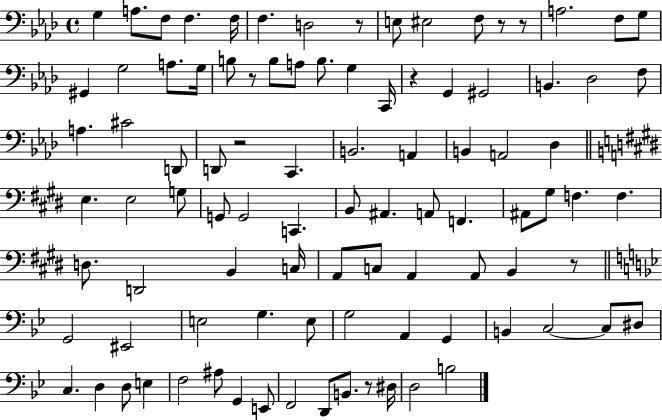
X:1
T:
M:C
L:1/8
K:Ab clef=bass
G,2 =A,3/2 F, F,3 F,/2 | F,3 =D,4 z | =E, ^E,4 F, z z | =A,6 F, G, |
^G,,2 =G,4 =A,3/2 =G,/2 | =B, z =B, =A, =B,3/2 G,2 C,,/2 | z2 G,,2 ^G,,4 | =B,,3 D,4 F, |
=A,3 ^C4 =D,, | =D,, z4 C,,3 | =B,,6 =A,,2 | =B,,2 =A,,4 D,2 ||
K:E clef=bass
E,3 E,4 =G, | =G,, =G,,4 =C,,3 | B,, ^A,,3 =A,, =F,,3 | ^A,, G, =F,3 =F,3 |
=D,3/2 =D,,4 B,,2 =C,/2 | A,, =C, A,,2 A,, B,,2 z ||
K:Bb clef=bass
G,,4 ^E,,4 | =E,4 G,3 =E, | G,4 A,,2 G,,2 | =B,,2 C,4- C, ^D, |
C,3 D,2 D, =E,2 | F,4 ^A, G,,2 =E,, | F,,4 D,, =B,,3/2 z ^D,/2 | D,4 =B,4 |]